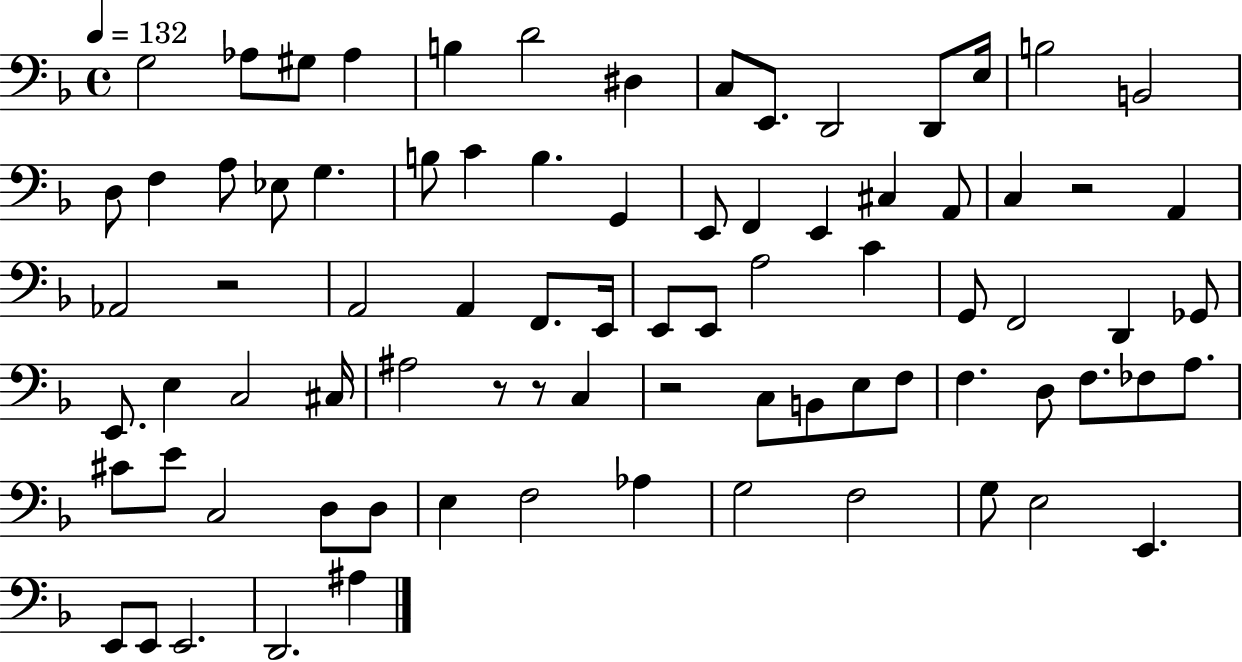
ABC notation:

X:1
T:
M:C
L:1/8
Q:1/4=132
K:F clef=bass
G,4 _A, ^G, _A,2 | =B,2 D4 ^D,2 | C, E,,3/2 D,,4 D,, E,/2 | =B,4 =B,,4 |
D, F,2 A, _E, G,3 | =B, C2 =B,3 G,,2 | E,, F,,2 E,,2 ^C,2 A,, | C,2 z4 A,,2 |
_A,,4 z4 | A,,4 A,,2 F,,3/2 E,,/2 | E,, E,, A,4 C2 | G,, F,,4 D,,2 _G,, |
E,,3/2 E,2 C,4 ^C,/2 | ^A,4 z z C,2 | z4 C, =B,, E, F, | F,3 D, F,3/2 _F, A,3/2 |
^C E =C,4 D, D, | E,2 F,4 _A,2 | G,4 F,4 | G, E,4 E,,3 |
E,, E,, E,,6 | D,,6 ^A,2 |]